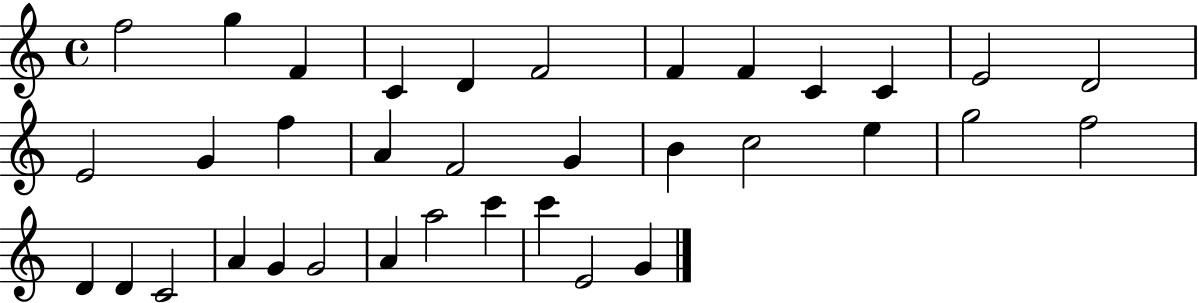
X:1
T:
M:C
L:1/8
K:C
f4 g2 F2 | C2 D2 F4 | F2 F2 C2 C2 | E4 D4 |
E4 G2 f2 | A2 F4 G2 | B2 c4 e2 | g4 f4 |
D2 D2 C4 | A2 G2 G4 | A2 a4 c'2 | c'2 E4 G2 |]